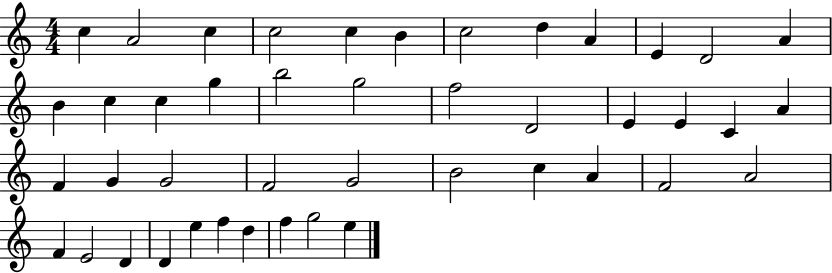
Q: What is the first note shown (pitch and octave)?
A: C5